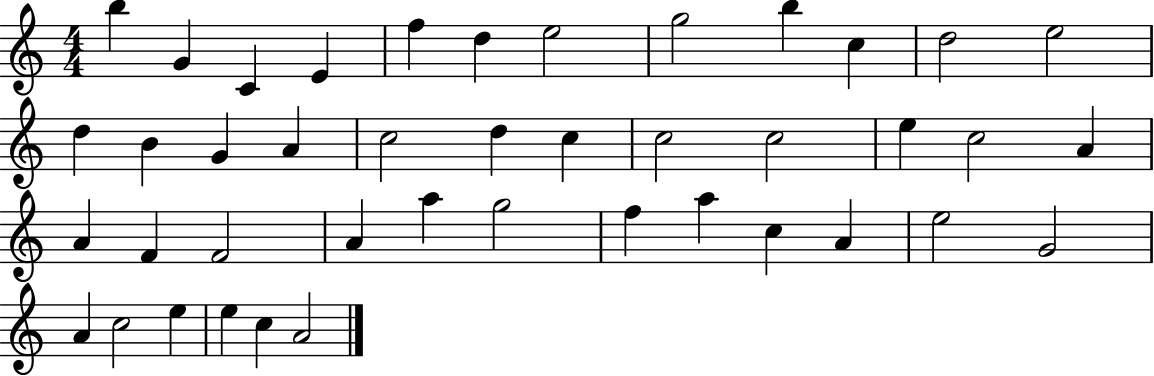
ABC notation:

X:1
T:
M:4/4
L:1/8
K:C
b2 G2 C2 E2 | f2 d2 e4 | g4 b2 c2 | d4 e4 |
d2 B2 G2 A2 | c4 d2 c2 | c4 c4 | e2 c4 A2 |
A2 F2 F4 | A2 a2 g4 | f2 a2 c2 A2 | e4 G4 |
A2 c4 e2 | e2 c2 A4 |]